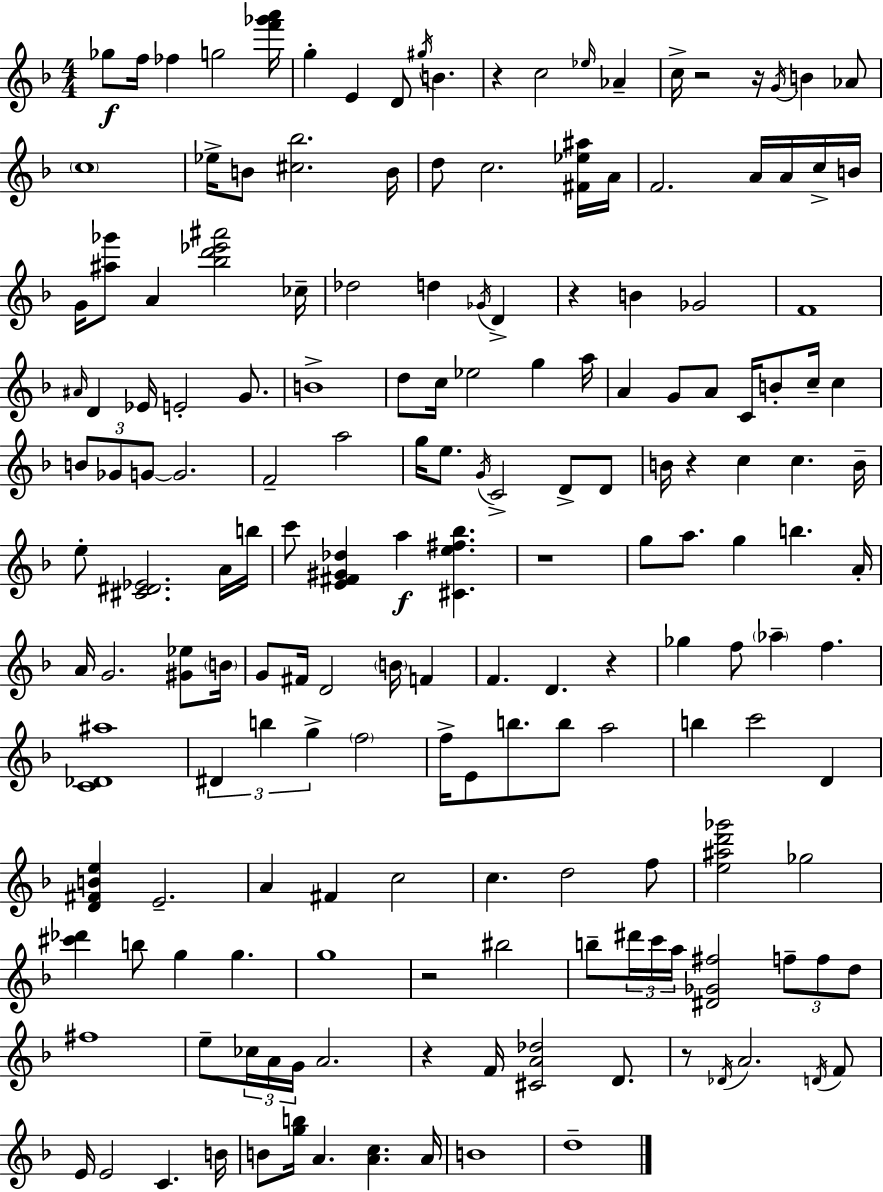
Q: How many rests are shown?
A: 10